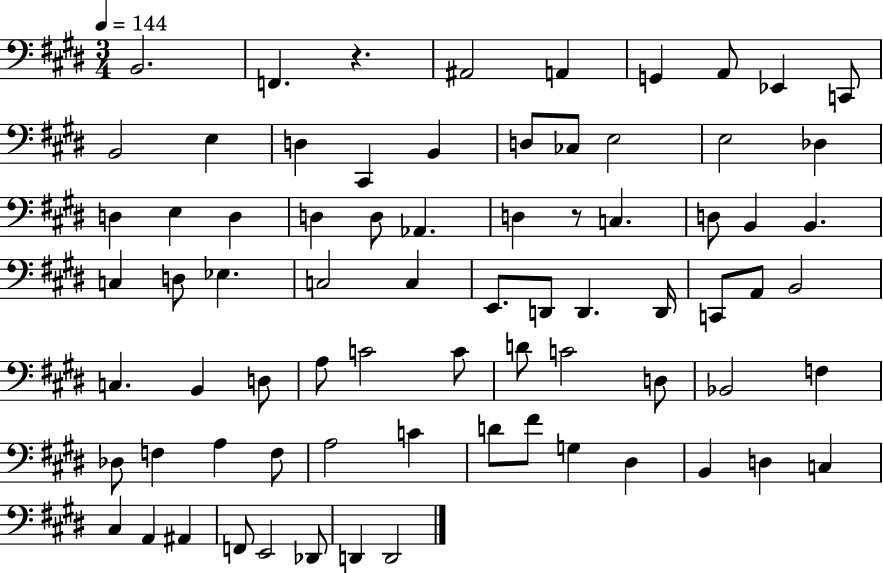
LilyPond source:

{
  \clef bass
  \numericTimeSignature
  \time 3/4
  \key e \major
  \tempo 4 = 144
  b,2. | f,4. r4. | ais,2 a,4 | g,4 a,8 ees,4 c,8 | \break b,2 e4 | d4 cis,4 b,4 | d8 ces8 e2 | e2 des4 | \break d4 e4 d4 | d4 d8 aes,4. | d4 r8 c4. | d8 b,4 b,4. | \break c4 d8 ees4. | c2 c4 | e,8. d,8 d,4. d,16 | c,8 a,8 b,2 | \break c4. b,4 d8 | a8 c'2 c'8 | d'8 c'2 d8 | bes,2 f4 | \break des8 f4 a4 f8 | a2 c'4 | d'8 fis'8 g4 dis4 | b,4 d4 c4 | \break cis4 a,4 ais,4 | f,8 e,2 des,8 | d,4 d,2 | \bar "|."
}